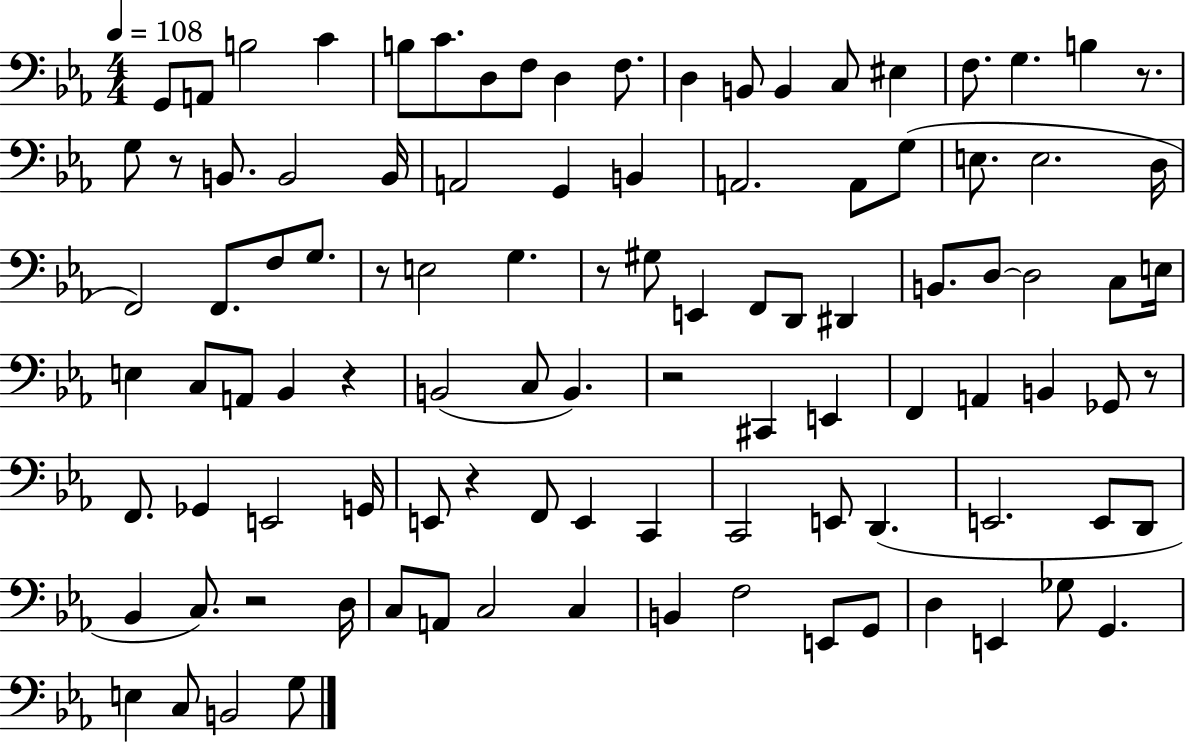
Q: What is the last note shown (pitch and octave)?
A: G3